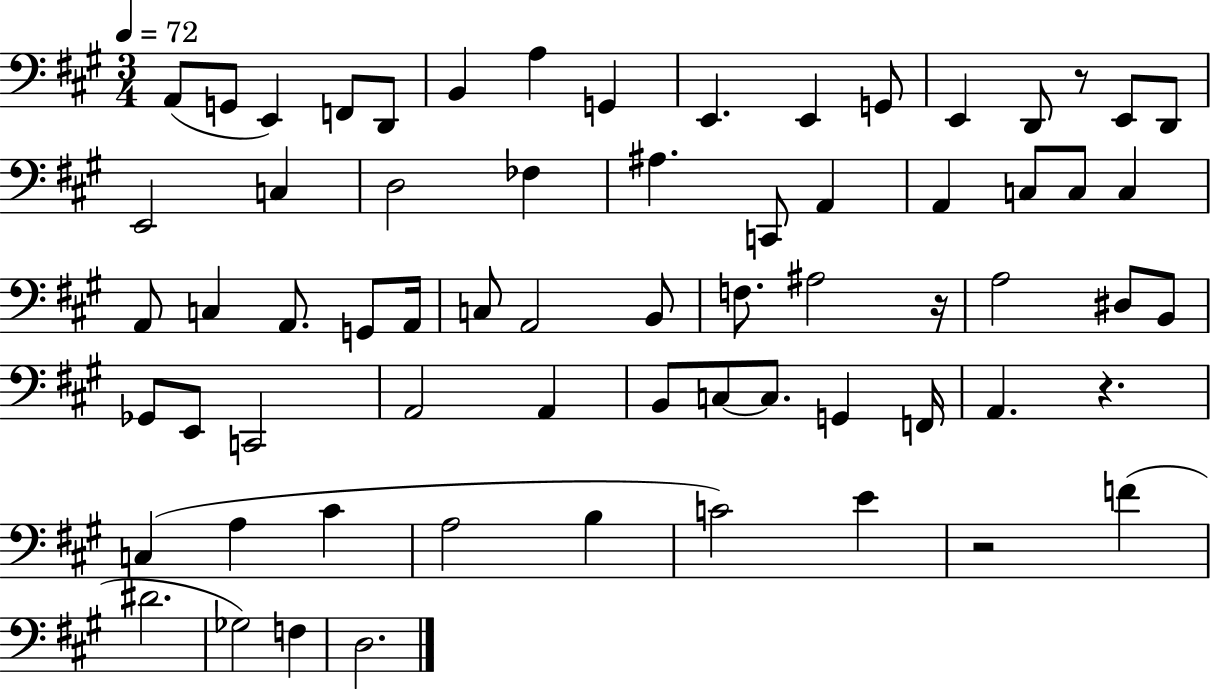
X:1
T:
M:3/4
L:1/8
Q:1/4=72
K:A clef=bass
(A,, =G,, E,,2) =F,, D,, | B,,2 A,2 =G,,2 | E,,3 E,,2 =G,, | E,,2 D,, z E,, D,, |
E,,4 =C,2 | D,4 _F,2 | ^A,3 =C,, =A,,2 | A,,2 =C, =C, =C,2 |
A,, =C,2 A,,3/2 =G,, A,,/2 | =C, A,,4 B,, | =F,3/2 ^A,4 z/2 | A,4 ^D, B,, |
_G,, E,, =C,,4 | A,,4 A,,2 | B,, =C,- =C,3/2 =G,,2 =F,,/2 | A,,3 z3 |
(=C,2 A,2 ^C2 | A,4 B,2 | =C4) E2 | z4 (=F2 |
^D6 | _G,4) =F,2 | D,6 |]